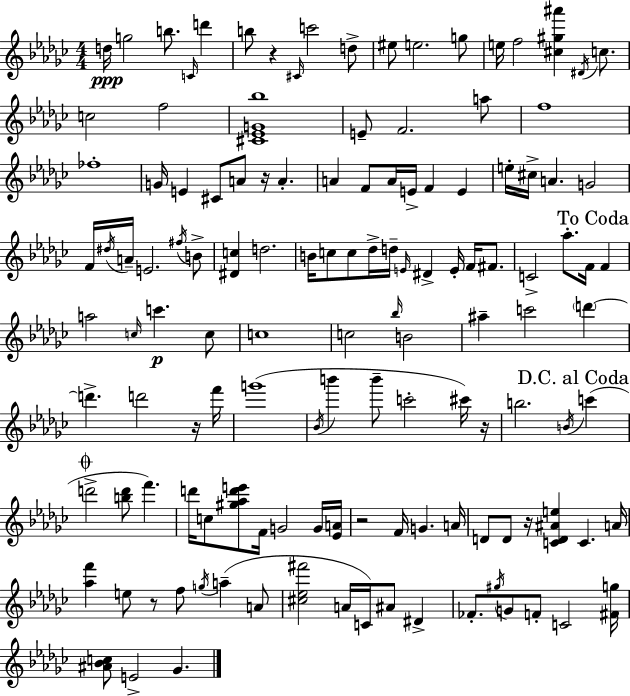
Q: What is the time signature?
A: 4/4